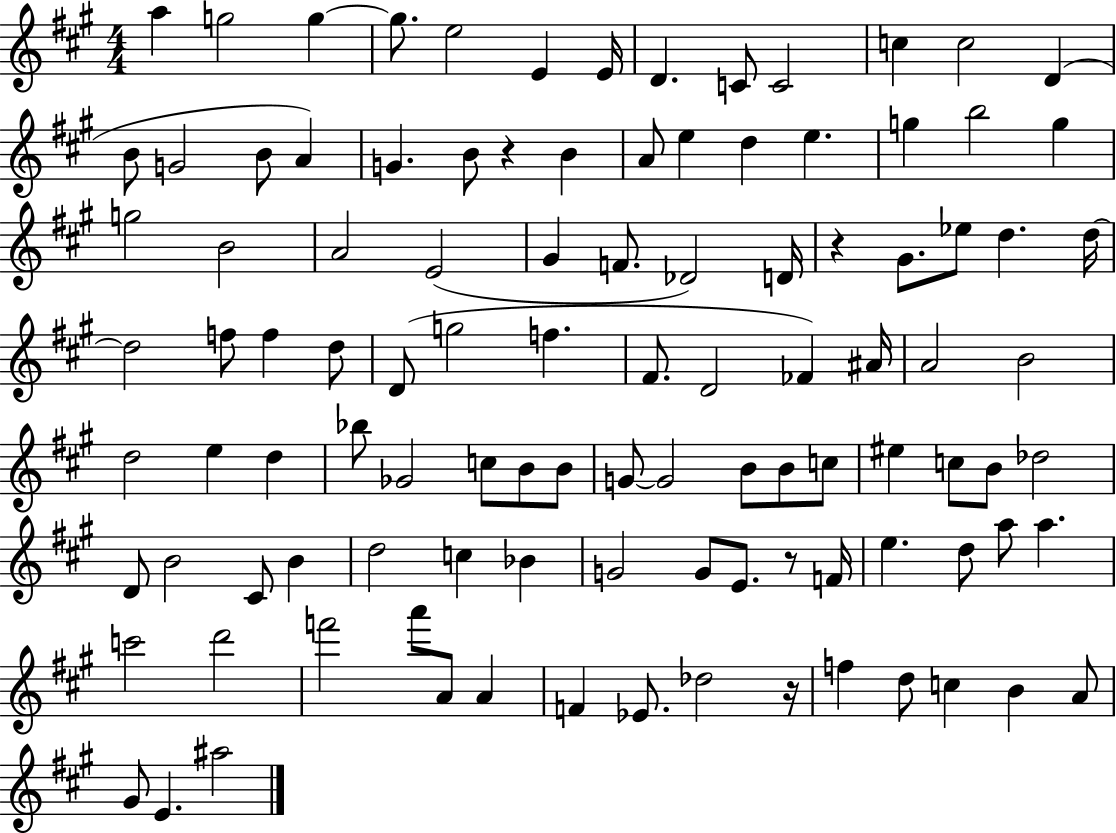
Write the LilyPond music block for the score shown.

{
  \clef treble
  \numericTimeSignature
  \time 4/4
  \key a \major
  a''4 g''2 g''4~ | g''8. e''2 e'4 e'16 | d'4. c'8 c'2 | c''4 c''2 d'4( | \break b'8 g'2 b'8 a'4) | g'4. b'8 r4 b'4 | a'8 e''4 d''4 e''4. | g''4 b''2 g''4 | \break g''2 b'2 | a'2 e'2( | gis'4 f'8. des'2) d'16 | r4 gis'8. ees''8 d''4. d''16~ | \break d''2 f''8 f''4 d''8 | d'8( g''2 f''4. | fis'8. d'2 fes'4) ais'16 | a'2 b'2 | \break d''2 e''4 d''4 | bes''8 ges'2 c''8 b'8 b'8 | g'8~ g'2 b'8 b'8 c''8 | eis''4 c''8 b'8 des''2 | \break d'8 b'2 cis'8 b'4 | d''2 c''4 bes'4 | g'2 g'8 e'8. r8 f'16 | e''4. d''8 a''8 a''4. | \break c'''2 d'''2 | f'''2 a'''8 a'8 a'4 | f'4 ees'8. des''2 r16 | f''4 d''8 c''4 b'4 a'8 | \break gis'8 e'4. ais''2 | \bar "|."
}